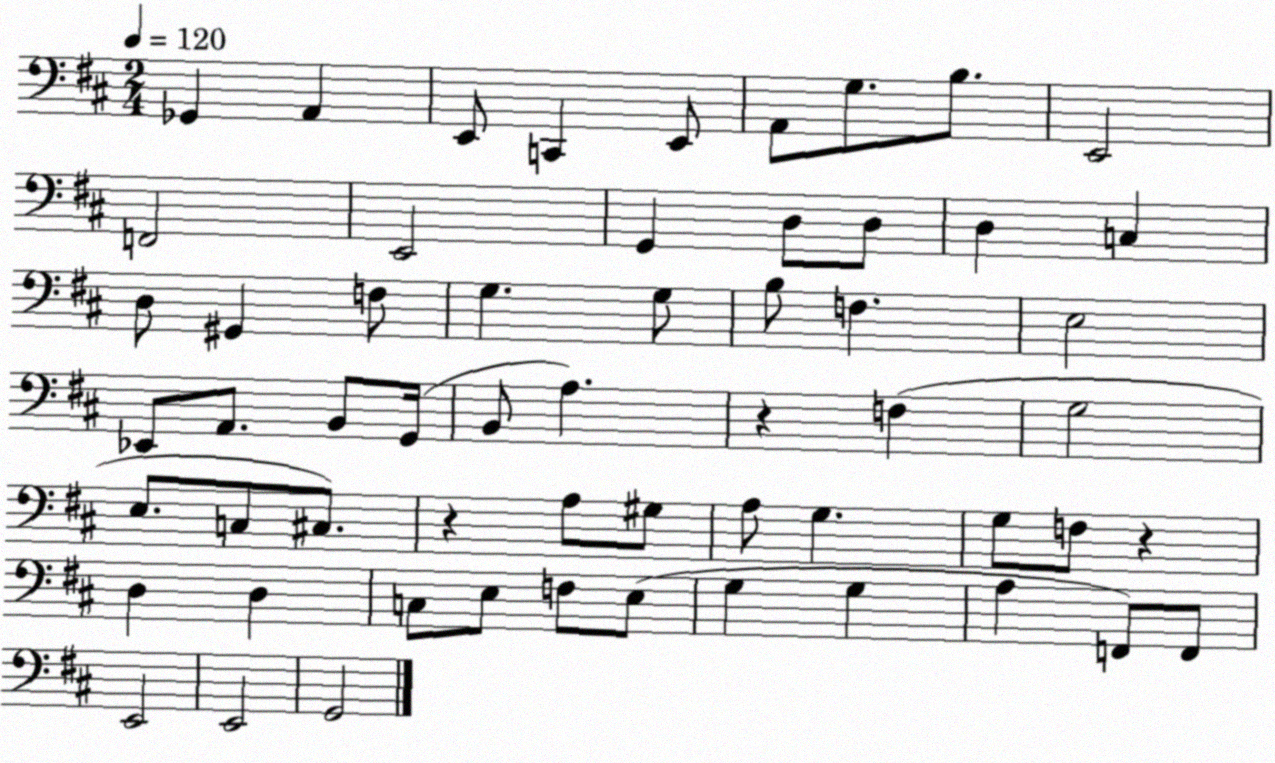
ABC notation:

X:1
T:
M:2/4
L:1/8
Q:1/4=120
K:D clef=bass
_G,,2 A,,2 | E,, =C,,2 E,, | A,, G,3/2 B,3/2 | E,,4 |
=F,,4 | E,,4 | G,,2 D, D, | D,2 =C,2 |
D, ^G,,2 =F, | G,3 G, | B, =F,3 | E,4 |
_E,, A,,3/2 B,, (G,,/2 | B,, A,3) | z2 (=F,2 | G,4 |
E,3/2 =C, ^C,3/2) | z2 A, ^G, | A, G,3 | G, =F, z2 |
D,2 D,2 | =C, E, =F, (E, | G,2 G,2 | A,2 =F,,) =F,, |
E,,4 | E,,4 | G,,4 |]